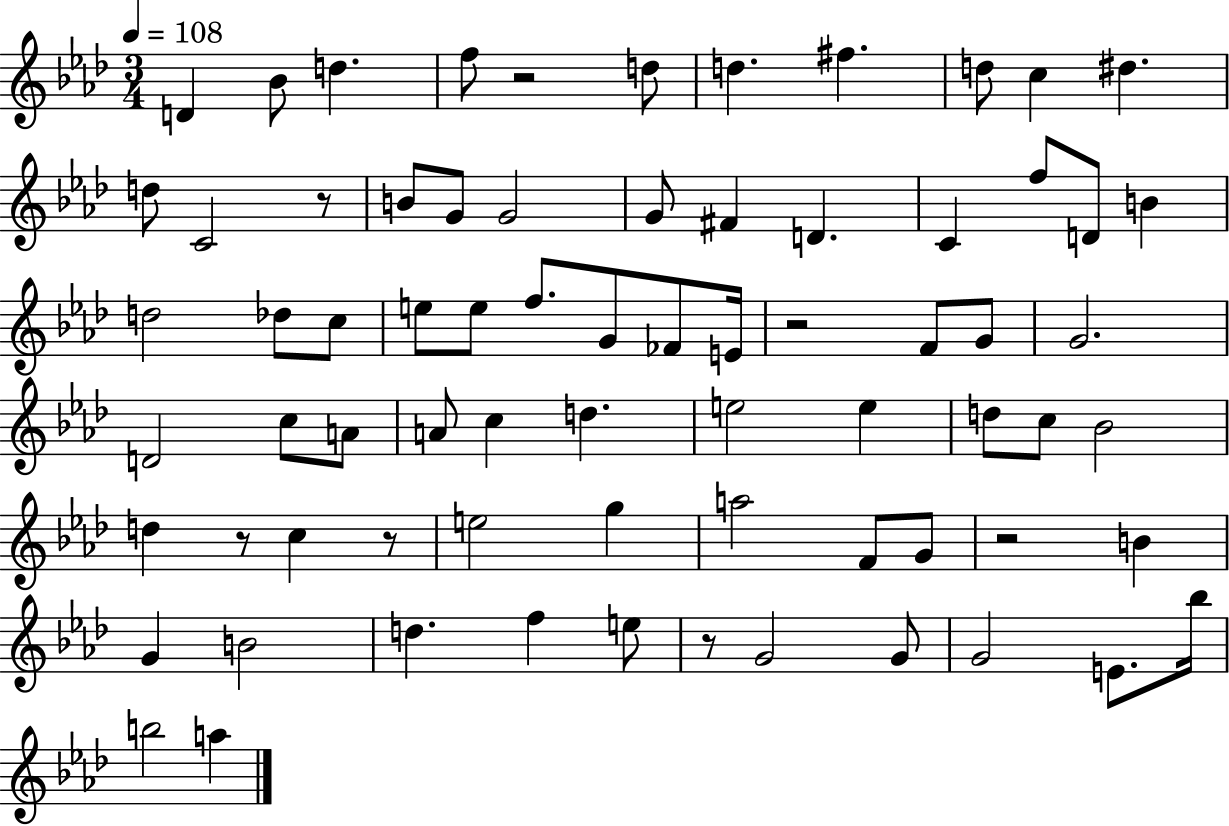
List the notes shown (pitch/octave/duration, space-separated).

D4/q Bb4/e D5/q. F5/e R/h D5/e D5/q. F#5/q. D5/e C5/q D#5/q. D5/e C4/h R/e B4/e G4/e G4/h G4/e F#4/q D4/q. C4/q F5/e D4/e B4/q D5/h Db5/e C5/e E5/e E5/e F5/e. G4/e Fb4/e E4/s R/h F4/e G4/e G4/h. D4/h C5/e A4/e A4/e C5/q D5/q. E5/h E5/q D5/e C5/e Bb4/h D5/q R/e C5/q R/e E5/h G5/q A5/h F4/e G4/e R/h B4/q G4/q B4/h D5/q. F5/q E5/e R/e G4/h G4/e G4/h E4/e. Bb5/s B5/h A5/q